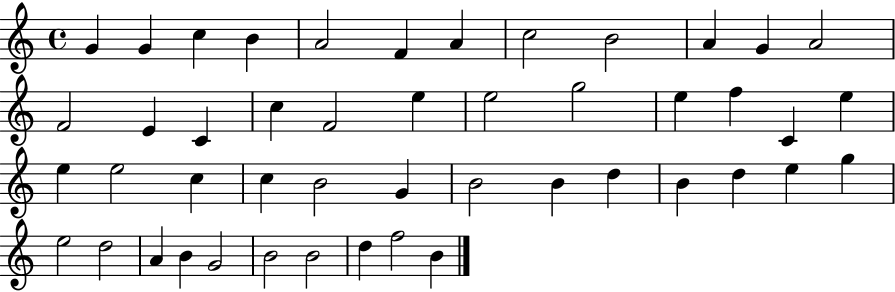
X:1
T:
M:C
L:1/8
K:C
G2 G2 c2 B2 | A4 F2 A2 | c4 B4 | A2 G2 A4 |
F4 E2 C2 | c2 F4 e2 | e4 g4 | e2 f2 C2 e2 |
e2 e4 c2 | c2 B4 G2 | B4 B2 d2 | B2 d2 e2 g2 |
e4 d4 | A2 B2 G4 | B4 B4 | d2 f4 B2 |]